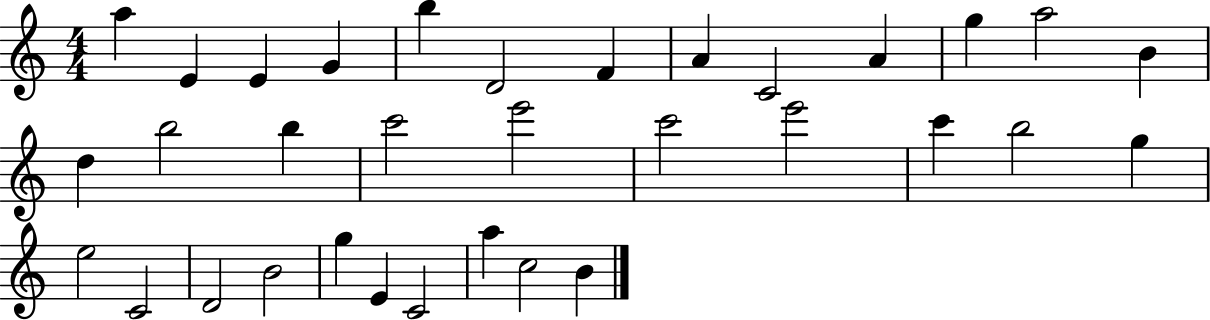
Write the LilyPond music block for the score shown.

{
  \clef treble
  \numericTimeSignature
  \time 4/4
  \key c \major
  a''4 e'4 e'4 g'4 | b''4 d'2 f'4 | a'4 c'2 a'4 | g''4 a''2 b'4 | \break d''4 b''2 b''4 | c'''2 e'''2 | c'''2 e'''2 | c'''4 b''2 g''4 | \break e''2 c'2 | d'2 b'2 | g''4 e'4 c'2 | a''4 c''2 b'4 | \break \bar "|."
}